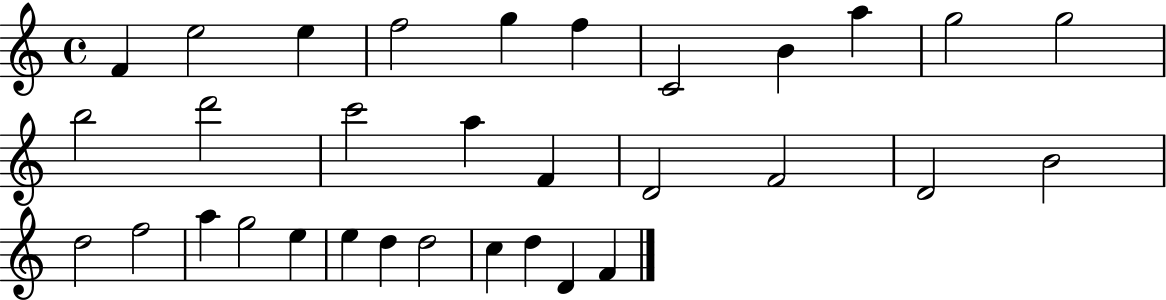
{
  \clef treble
  \time 4/4
  \defaultTimeSignature
  \key c \major
  f'4 e''2 e''4 | f''2 g''4 f''4 | c'2 b'4 a''4 | g''2 g''2 | \break b''2 d'''2 | c'''2 a''4 f'4 | d'2 f'2 | d'2 b'2 | \break d''2 f''2 | a''4 g''2 e''4 | e''4 d''4 d''2 | c''4 d''4 d'4 f'4 | \break \bar "|."
}